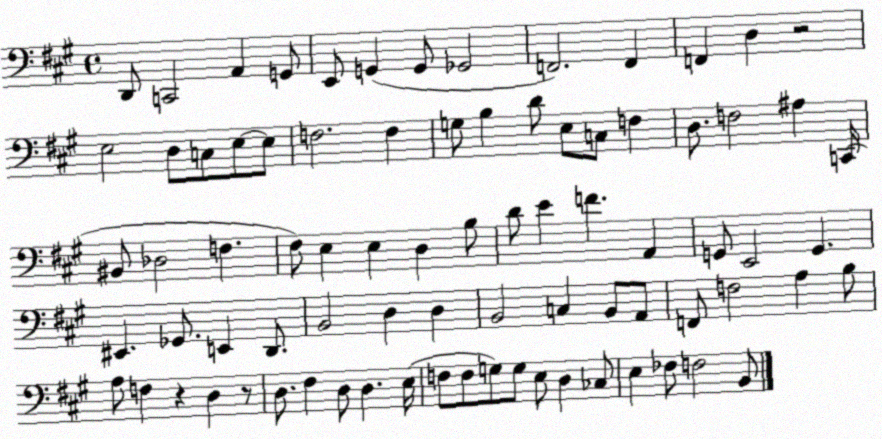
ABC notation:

X:1
T:
M:C
L:1/8
K:A clef=bass
D,, =C,,4 A,,2 =G,, | E,, (=G,,2 =G,, _G,,4 | =F,,6) =F,,2 | =F,,2 D,2 z4 |
E,4 D, =C, E,- E, | =F,6 =F,2 | =G, B,2 D E, =C, =F,2 | D,3/2 =F,4 ^A,2 (=C,,/2 |
^B,, _D,4 =F,3 | F,) E,2 E,2 D,2 B, | D E2 =F3 A,,2 | =G,, E,,4 =G,,3 |
^E,,3 _G,,3/2 =E,,2 D,,3/2 | B,,4 D,2 D,2 | B,,4 =C,2 B,, A,, | =F,, =F,4 A,2 B, |
A, =F,2 z2 D,2 z | D,3/2 F,2 D, D,3 (E,/2 | =F, =F, =G,) =G, E, D,2 _C, | E,2 _F, =F,4 B,, |]